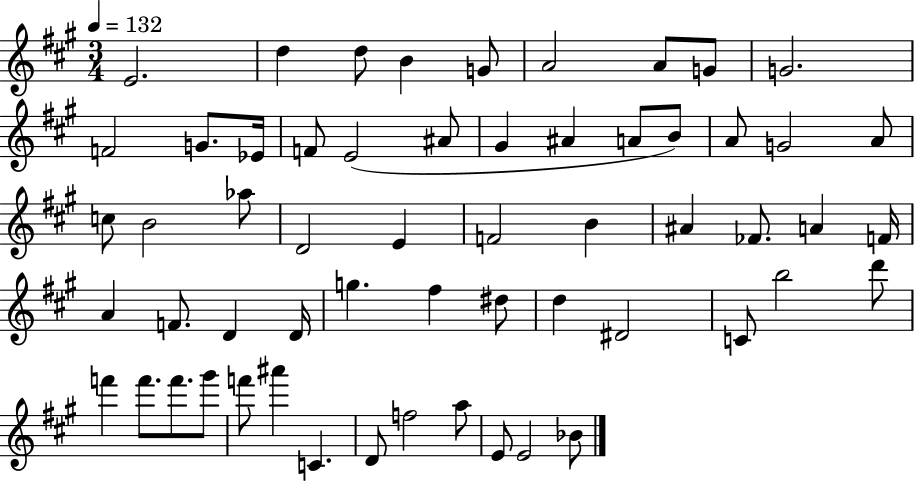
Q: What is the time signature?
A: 3/4